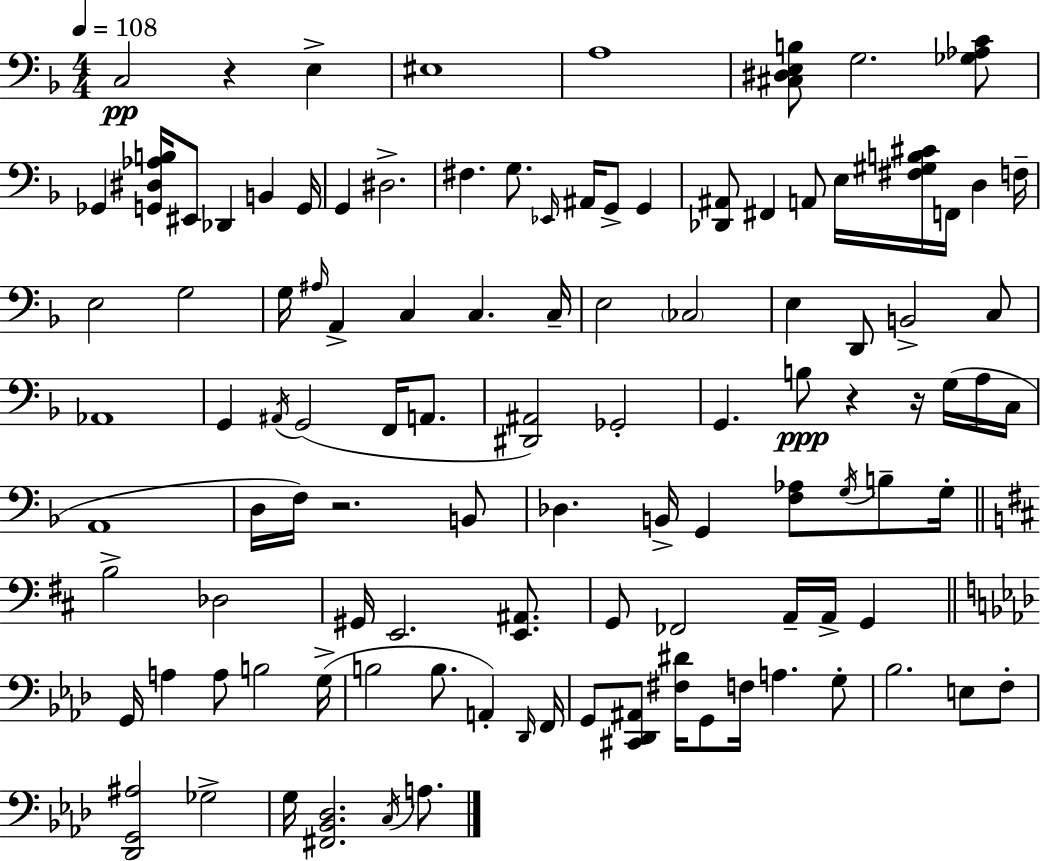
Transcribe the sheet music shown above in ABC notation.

X:1
T:
M:4/4
L:1/8
Q:1/4=108
K:F clef=bass
!pp!C,4 z2 !accent!E,2 | ^E,8 | A,8 | [^C,^D,E,=B,] G,6 [_G,_A,=C] |
_G,,2 [=G,,^D,_A,=B,]/2 ^E,, _D,,2 =B,,2 =G,,/2 | G,,2 !accent!^D,6 | ^F,3 G,3/2 {_E,,/2} ^A,,/2 !accent!G,, G,,2 | [_D,,^A,,] ^F,,2 =A,, E,/2 [^F,^G,=B,^C]/2 =F,,/2 =D,2 !tenuto!=F,/2 |
E,4 G,4 | G,/2 {^A,/2} !accent!=A,,2 C,2 C,3 !tenuto!C,/2 | E,4 _C,4 | E,2 D,, !accent!=B,,4 C, |
_A,,8 | G,,2 {/^A,,/2} (G,,4 F,,/2 =A,,3/2 | [^D,,^A,,]4) ._G,,4 | G,,3 !ppp!=B, z2 z/2 (G,/2 A,/2 C,/2 |
A,,8 | D,/2 F,/2) z6 =B,, | _D,3 !accent!=B,,/2 G,,2 [F,_A,] {/G,/2} !tenuto!=B, .G,/2 ||
K:Bm clef=bass
!accent!B,4 _D,4 | ^G,,/2 E,,6 [E,,^A,,]3/2 | G,, _F,,4 !tenuto!A,,/2 !accent!A,,/2 G,,2 ||
K:Ab clef=bass
G,,/2 =A,2 =A, =B,4 (!accent!G,/2 | =B,4 =B,3/2 .=A,,2) {D,,/2} F,,/2 | G,, [^C,,D,,^A,,] [^F,^D]/2 G,, =F,/2 =A,3 .G, | B,6 =E, .F, |
[D,,G,,^A,]4 !accent!_G,4 | G,/2 [^F,,B,,D,]6 {/C,/2} =A,3/2 |]